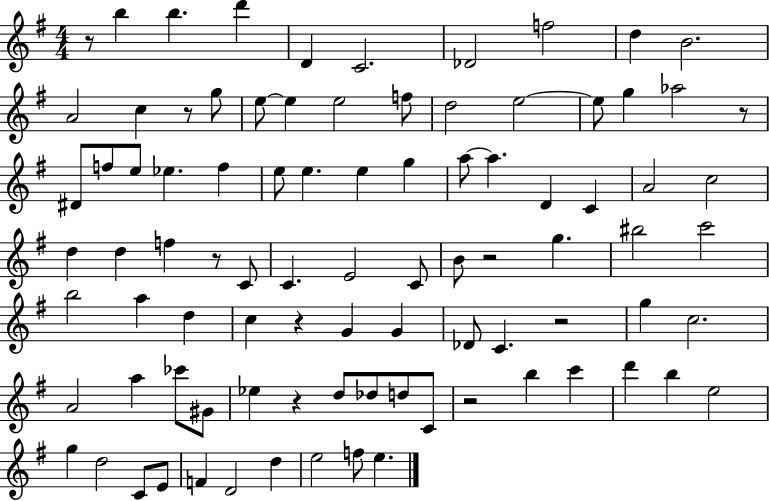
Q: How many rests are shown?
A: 9